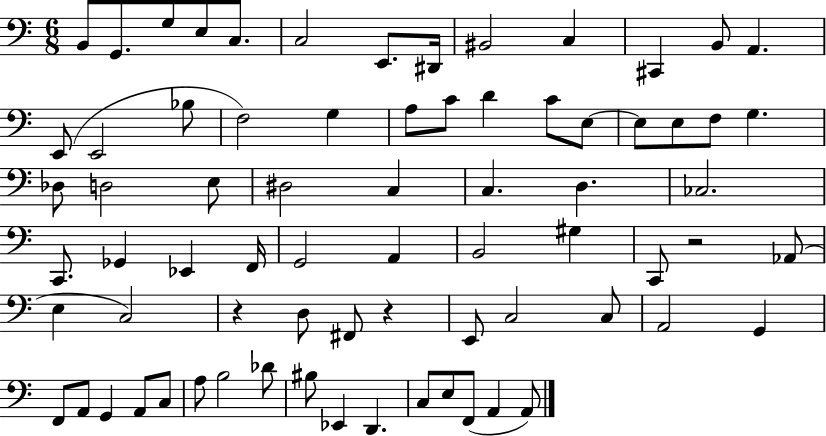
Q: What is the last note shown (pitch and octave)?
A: A2